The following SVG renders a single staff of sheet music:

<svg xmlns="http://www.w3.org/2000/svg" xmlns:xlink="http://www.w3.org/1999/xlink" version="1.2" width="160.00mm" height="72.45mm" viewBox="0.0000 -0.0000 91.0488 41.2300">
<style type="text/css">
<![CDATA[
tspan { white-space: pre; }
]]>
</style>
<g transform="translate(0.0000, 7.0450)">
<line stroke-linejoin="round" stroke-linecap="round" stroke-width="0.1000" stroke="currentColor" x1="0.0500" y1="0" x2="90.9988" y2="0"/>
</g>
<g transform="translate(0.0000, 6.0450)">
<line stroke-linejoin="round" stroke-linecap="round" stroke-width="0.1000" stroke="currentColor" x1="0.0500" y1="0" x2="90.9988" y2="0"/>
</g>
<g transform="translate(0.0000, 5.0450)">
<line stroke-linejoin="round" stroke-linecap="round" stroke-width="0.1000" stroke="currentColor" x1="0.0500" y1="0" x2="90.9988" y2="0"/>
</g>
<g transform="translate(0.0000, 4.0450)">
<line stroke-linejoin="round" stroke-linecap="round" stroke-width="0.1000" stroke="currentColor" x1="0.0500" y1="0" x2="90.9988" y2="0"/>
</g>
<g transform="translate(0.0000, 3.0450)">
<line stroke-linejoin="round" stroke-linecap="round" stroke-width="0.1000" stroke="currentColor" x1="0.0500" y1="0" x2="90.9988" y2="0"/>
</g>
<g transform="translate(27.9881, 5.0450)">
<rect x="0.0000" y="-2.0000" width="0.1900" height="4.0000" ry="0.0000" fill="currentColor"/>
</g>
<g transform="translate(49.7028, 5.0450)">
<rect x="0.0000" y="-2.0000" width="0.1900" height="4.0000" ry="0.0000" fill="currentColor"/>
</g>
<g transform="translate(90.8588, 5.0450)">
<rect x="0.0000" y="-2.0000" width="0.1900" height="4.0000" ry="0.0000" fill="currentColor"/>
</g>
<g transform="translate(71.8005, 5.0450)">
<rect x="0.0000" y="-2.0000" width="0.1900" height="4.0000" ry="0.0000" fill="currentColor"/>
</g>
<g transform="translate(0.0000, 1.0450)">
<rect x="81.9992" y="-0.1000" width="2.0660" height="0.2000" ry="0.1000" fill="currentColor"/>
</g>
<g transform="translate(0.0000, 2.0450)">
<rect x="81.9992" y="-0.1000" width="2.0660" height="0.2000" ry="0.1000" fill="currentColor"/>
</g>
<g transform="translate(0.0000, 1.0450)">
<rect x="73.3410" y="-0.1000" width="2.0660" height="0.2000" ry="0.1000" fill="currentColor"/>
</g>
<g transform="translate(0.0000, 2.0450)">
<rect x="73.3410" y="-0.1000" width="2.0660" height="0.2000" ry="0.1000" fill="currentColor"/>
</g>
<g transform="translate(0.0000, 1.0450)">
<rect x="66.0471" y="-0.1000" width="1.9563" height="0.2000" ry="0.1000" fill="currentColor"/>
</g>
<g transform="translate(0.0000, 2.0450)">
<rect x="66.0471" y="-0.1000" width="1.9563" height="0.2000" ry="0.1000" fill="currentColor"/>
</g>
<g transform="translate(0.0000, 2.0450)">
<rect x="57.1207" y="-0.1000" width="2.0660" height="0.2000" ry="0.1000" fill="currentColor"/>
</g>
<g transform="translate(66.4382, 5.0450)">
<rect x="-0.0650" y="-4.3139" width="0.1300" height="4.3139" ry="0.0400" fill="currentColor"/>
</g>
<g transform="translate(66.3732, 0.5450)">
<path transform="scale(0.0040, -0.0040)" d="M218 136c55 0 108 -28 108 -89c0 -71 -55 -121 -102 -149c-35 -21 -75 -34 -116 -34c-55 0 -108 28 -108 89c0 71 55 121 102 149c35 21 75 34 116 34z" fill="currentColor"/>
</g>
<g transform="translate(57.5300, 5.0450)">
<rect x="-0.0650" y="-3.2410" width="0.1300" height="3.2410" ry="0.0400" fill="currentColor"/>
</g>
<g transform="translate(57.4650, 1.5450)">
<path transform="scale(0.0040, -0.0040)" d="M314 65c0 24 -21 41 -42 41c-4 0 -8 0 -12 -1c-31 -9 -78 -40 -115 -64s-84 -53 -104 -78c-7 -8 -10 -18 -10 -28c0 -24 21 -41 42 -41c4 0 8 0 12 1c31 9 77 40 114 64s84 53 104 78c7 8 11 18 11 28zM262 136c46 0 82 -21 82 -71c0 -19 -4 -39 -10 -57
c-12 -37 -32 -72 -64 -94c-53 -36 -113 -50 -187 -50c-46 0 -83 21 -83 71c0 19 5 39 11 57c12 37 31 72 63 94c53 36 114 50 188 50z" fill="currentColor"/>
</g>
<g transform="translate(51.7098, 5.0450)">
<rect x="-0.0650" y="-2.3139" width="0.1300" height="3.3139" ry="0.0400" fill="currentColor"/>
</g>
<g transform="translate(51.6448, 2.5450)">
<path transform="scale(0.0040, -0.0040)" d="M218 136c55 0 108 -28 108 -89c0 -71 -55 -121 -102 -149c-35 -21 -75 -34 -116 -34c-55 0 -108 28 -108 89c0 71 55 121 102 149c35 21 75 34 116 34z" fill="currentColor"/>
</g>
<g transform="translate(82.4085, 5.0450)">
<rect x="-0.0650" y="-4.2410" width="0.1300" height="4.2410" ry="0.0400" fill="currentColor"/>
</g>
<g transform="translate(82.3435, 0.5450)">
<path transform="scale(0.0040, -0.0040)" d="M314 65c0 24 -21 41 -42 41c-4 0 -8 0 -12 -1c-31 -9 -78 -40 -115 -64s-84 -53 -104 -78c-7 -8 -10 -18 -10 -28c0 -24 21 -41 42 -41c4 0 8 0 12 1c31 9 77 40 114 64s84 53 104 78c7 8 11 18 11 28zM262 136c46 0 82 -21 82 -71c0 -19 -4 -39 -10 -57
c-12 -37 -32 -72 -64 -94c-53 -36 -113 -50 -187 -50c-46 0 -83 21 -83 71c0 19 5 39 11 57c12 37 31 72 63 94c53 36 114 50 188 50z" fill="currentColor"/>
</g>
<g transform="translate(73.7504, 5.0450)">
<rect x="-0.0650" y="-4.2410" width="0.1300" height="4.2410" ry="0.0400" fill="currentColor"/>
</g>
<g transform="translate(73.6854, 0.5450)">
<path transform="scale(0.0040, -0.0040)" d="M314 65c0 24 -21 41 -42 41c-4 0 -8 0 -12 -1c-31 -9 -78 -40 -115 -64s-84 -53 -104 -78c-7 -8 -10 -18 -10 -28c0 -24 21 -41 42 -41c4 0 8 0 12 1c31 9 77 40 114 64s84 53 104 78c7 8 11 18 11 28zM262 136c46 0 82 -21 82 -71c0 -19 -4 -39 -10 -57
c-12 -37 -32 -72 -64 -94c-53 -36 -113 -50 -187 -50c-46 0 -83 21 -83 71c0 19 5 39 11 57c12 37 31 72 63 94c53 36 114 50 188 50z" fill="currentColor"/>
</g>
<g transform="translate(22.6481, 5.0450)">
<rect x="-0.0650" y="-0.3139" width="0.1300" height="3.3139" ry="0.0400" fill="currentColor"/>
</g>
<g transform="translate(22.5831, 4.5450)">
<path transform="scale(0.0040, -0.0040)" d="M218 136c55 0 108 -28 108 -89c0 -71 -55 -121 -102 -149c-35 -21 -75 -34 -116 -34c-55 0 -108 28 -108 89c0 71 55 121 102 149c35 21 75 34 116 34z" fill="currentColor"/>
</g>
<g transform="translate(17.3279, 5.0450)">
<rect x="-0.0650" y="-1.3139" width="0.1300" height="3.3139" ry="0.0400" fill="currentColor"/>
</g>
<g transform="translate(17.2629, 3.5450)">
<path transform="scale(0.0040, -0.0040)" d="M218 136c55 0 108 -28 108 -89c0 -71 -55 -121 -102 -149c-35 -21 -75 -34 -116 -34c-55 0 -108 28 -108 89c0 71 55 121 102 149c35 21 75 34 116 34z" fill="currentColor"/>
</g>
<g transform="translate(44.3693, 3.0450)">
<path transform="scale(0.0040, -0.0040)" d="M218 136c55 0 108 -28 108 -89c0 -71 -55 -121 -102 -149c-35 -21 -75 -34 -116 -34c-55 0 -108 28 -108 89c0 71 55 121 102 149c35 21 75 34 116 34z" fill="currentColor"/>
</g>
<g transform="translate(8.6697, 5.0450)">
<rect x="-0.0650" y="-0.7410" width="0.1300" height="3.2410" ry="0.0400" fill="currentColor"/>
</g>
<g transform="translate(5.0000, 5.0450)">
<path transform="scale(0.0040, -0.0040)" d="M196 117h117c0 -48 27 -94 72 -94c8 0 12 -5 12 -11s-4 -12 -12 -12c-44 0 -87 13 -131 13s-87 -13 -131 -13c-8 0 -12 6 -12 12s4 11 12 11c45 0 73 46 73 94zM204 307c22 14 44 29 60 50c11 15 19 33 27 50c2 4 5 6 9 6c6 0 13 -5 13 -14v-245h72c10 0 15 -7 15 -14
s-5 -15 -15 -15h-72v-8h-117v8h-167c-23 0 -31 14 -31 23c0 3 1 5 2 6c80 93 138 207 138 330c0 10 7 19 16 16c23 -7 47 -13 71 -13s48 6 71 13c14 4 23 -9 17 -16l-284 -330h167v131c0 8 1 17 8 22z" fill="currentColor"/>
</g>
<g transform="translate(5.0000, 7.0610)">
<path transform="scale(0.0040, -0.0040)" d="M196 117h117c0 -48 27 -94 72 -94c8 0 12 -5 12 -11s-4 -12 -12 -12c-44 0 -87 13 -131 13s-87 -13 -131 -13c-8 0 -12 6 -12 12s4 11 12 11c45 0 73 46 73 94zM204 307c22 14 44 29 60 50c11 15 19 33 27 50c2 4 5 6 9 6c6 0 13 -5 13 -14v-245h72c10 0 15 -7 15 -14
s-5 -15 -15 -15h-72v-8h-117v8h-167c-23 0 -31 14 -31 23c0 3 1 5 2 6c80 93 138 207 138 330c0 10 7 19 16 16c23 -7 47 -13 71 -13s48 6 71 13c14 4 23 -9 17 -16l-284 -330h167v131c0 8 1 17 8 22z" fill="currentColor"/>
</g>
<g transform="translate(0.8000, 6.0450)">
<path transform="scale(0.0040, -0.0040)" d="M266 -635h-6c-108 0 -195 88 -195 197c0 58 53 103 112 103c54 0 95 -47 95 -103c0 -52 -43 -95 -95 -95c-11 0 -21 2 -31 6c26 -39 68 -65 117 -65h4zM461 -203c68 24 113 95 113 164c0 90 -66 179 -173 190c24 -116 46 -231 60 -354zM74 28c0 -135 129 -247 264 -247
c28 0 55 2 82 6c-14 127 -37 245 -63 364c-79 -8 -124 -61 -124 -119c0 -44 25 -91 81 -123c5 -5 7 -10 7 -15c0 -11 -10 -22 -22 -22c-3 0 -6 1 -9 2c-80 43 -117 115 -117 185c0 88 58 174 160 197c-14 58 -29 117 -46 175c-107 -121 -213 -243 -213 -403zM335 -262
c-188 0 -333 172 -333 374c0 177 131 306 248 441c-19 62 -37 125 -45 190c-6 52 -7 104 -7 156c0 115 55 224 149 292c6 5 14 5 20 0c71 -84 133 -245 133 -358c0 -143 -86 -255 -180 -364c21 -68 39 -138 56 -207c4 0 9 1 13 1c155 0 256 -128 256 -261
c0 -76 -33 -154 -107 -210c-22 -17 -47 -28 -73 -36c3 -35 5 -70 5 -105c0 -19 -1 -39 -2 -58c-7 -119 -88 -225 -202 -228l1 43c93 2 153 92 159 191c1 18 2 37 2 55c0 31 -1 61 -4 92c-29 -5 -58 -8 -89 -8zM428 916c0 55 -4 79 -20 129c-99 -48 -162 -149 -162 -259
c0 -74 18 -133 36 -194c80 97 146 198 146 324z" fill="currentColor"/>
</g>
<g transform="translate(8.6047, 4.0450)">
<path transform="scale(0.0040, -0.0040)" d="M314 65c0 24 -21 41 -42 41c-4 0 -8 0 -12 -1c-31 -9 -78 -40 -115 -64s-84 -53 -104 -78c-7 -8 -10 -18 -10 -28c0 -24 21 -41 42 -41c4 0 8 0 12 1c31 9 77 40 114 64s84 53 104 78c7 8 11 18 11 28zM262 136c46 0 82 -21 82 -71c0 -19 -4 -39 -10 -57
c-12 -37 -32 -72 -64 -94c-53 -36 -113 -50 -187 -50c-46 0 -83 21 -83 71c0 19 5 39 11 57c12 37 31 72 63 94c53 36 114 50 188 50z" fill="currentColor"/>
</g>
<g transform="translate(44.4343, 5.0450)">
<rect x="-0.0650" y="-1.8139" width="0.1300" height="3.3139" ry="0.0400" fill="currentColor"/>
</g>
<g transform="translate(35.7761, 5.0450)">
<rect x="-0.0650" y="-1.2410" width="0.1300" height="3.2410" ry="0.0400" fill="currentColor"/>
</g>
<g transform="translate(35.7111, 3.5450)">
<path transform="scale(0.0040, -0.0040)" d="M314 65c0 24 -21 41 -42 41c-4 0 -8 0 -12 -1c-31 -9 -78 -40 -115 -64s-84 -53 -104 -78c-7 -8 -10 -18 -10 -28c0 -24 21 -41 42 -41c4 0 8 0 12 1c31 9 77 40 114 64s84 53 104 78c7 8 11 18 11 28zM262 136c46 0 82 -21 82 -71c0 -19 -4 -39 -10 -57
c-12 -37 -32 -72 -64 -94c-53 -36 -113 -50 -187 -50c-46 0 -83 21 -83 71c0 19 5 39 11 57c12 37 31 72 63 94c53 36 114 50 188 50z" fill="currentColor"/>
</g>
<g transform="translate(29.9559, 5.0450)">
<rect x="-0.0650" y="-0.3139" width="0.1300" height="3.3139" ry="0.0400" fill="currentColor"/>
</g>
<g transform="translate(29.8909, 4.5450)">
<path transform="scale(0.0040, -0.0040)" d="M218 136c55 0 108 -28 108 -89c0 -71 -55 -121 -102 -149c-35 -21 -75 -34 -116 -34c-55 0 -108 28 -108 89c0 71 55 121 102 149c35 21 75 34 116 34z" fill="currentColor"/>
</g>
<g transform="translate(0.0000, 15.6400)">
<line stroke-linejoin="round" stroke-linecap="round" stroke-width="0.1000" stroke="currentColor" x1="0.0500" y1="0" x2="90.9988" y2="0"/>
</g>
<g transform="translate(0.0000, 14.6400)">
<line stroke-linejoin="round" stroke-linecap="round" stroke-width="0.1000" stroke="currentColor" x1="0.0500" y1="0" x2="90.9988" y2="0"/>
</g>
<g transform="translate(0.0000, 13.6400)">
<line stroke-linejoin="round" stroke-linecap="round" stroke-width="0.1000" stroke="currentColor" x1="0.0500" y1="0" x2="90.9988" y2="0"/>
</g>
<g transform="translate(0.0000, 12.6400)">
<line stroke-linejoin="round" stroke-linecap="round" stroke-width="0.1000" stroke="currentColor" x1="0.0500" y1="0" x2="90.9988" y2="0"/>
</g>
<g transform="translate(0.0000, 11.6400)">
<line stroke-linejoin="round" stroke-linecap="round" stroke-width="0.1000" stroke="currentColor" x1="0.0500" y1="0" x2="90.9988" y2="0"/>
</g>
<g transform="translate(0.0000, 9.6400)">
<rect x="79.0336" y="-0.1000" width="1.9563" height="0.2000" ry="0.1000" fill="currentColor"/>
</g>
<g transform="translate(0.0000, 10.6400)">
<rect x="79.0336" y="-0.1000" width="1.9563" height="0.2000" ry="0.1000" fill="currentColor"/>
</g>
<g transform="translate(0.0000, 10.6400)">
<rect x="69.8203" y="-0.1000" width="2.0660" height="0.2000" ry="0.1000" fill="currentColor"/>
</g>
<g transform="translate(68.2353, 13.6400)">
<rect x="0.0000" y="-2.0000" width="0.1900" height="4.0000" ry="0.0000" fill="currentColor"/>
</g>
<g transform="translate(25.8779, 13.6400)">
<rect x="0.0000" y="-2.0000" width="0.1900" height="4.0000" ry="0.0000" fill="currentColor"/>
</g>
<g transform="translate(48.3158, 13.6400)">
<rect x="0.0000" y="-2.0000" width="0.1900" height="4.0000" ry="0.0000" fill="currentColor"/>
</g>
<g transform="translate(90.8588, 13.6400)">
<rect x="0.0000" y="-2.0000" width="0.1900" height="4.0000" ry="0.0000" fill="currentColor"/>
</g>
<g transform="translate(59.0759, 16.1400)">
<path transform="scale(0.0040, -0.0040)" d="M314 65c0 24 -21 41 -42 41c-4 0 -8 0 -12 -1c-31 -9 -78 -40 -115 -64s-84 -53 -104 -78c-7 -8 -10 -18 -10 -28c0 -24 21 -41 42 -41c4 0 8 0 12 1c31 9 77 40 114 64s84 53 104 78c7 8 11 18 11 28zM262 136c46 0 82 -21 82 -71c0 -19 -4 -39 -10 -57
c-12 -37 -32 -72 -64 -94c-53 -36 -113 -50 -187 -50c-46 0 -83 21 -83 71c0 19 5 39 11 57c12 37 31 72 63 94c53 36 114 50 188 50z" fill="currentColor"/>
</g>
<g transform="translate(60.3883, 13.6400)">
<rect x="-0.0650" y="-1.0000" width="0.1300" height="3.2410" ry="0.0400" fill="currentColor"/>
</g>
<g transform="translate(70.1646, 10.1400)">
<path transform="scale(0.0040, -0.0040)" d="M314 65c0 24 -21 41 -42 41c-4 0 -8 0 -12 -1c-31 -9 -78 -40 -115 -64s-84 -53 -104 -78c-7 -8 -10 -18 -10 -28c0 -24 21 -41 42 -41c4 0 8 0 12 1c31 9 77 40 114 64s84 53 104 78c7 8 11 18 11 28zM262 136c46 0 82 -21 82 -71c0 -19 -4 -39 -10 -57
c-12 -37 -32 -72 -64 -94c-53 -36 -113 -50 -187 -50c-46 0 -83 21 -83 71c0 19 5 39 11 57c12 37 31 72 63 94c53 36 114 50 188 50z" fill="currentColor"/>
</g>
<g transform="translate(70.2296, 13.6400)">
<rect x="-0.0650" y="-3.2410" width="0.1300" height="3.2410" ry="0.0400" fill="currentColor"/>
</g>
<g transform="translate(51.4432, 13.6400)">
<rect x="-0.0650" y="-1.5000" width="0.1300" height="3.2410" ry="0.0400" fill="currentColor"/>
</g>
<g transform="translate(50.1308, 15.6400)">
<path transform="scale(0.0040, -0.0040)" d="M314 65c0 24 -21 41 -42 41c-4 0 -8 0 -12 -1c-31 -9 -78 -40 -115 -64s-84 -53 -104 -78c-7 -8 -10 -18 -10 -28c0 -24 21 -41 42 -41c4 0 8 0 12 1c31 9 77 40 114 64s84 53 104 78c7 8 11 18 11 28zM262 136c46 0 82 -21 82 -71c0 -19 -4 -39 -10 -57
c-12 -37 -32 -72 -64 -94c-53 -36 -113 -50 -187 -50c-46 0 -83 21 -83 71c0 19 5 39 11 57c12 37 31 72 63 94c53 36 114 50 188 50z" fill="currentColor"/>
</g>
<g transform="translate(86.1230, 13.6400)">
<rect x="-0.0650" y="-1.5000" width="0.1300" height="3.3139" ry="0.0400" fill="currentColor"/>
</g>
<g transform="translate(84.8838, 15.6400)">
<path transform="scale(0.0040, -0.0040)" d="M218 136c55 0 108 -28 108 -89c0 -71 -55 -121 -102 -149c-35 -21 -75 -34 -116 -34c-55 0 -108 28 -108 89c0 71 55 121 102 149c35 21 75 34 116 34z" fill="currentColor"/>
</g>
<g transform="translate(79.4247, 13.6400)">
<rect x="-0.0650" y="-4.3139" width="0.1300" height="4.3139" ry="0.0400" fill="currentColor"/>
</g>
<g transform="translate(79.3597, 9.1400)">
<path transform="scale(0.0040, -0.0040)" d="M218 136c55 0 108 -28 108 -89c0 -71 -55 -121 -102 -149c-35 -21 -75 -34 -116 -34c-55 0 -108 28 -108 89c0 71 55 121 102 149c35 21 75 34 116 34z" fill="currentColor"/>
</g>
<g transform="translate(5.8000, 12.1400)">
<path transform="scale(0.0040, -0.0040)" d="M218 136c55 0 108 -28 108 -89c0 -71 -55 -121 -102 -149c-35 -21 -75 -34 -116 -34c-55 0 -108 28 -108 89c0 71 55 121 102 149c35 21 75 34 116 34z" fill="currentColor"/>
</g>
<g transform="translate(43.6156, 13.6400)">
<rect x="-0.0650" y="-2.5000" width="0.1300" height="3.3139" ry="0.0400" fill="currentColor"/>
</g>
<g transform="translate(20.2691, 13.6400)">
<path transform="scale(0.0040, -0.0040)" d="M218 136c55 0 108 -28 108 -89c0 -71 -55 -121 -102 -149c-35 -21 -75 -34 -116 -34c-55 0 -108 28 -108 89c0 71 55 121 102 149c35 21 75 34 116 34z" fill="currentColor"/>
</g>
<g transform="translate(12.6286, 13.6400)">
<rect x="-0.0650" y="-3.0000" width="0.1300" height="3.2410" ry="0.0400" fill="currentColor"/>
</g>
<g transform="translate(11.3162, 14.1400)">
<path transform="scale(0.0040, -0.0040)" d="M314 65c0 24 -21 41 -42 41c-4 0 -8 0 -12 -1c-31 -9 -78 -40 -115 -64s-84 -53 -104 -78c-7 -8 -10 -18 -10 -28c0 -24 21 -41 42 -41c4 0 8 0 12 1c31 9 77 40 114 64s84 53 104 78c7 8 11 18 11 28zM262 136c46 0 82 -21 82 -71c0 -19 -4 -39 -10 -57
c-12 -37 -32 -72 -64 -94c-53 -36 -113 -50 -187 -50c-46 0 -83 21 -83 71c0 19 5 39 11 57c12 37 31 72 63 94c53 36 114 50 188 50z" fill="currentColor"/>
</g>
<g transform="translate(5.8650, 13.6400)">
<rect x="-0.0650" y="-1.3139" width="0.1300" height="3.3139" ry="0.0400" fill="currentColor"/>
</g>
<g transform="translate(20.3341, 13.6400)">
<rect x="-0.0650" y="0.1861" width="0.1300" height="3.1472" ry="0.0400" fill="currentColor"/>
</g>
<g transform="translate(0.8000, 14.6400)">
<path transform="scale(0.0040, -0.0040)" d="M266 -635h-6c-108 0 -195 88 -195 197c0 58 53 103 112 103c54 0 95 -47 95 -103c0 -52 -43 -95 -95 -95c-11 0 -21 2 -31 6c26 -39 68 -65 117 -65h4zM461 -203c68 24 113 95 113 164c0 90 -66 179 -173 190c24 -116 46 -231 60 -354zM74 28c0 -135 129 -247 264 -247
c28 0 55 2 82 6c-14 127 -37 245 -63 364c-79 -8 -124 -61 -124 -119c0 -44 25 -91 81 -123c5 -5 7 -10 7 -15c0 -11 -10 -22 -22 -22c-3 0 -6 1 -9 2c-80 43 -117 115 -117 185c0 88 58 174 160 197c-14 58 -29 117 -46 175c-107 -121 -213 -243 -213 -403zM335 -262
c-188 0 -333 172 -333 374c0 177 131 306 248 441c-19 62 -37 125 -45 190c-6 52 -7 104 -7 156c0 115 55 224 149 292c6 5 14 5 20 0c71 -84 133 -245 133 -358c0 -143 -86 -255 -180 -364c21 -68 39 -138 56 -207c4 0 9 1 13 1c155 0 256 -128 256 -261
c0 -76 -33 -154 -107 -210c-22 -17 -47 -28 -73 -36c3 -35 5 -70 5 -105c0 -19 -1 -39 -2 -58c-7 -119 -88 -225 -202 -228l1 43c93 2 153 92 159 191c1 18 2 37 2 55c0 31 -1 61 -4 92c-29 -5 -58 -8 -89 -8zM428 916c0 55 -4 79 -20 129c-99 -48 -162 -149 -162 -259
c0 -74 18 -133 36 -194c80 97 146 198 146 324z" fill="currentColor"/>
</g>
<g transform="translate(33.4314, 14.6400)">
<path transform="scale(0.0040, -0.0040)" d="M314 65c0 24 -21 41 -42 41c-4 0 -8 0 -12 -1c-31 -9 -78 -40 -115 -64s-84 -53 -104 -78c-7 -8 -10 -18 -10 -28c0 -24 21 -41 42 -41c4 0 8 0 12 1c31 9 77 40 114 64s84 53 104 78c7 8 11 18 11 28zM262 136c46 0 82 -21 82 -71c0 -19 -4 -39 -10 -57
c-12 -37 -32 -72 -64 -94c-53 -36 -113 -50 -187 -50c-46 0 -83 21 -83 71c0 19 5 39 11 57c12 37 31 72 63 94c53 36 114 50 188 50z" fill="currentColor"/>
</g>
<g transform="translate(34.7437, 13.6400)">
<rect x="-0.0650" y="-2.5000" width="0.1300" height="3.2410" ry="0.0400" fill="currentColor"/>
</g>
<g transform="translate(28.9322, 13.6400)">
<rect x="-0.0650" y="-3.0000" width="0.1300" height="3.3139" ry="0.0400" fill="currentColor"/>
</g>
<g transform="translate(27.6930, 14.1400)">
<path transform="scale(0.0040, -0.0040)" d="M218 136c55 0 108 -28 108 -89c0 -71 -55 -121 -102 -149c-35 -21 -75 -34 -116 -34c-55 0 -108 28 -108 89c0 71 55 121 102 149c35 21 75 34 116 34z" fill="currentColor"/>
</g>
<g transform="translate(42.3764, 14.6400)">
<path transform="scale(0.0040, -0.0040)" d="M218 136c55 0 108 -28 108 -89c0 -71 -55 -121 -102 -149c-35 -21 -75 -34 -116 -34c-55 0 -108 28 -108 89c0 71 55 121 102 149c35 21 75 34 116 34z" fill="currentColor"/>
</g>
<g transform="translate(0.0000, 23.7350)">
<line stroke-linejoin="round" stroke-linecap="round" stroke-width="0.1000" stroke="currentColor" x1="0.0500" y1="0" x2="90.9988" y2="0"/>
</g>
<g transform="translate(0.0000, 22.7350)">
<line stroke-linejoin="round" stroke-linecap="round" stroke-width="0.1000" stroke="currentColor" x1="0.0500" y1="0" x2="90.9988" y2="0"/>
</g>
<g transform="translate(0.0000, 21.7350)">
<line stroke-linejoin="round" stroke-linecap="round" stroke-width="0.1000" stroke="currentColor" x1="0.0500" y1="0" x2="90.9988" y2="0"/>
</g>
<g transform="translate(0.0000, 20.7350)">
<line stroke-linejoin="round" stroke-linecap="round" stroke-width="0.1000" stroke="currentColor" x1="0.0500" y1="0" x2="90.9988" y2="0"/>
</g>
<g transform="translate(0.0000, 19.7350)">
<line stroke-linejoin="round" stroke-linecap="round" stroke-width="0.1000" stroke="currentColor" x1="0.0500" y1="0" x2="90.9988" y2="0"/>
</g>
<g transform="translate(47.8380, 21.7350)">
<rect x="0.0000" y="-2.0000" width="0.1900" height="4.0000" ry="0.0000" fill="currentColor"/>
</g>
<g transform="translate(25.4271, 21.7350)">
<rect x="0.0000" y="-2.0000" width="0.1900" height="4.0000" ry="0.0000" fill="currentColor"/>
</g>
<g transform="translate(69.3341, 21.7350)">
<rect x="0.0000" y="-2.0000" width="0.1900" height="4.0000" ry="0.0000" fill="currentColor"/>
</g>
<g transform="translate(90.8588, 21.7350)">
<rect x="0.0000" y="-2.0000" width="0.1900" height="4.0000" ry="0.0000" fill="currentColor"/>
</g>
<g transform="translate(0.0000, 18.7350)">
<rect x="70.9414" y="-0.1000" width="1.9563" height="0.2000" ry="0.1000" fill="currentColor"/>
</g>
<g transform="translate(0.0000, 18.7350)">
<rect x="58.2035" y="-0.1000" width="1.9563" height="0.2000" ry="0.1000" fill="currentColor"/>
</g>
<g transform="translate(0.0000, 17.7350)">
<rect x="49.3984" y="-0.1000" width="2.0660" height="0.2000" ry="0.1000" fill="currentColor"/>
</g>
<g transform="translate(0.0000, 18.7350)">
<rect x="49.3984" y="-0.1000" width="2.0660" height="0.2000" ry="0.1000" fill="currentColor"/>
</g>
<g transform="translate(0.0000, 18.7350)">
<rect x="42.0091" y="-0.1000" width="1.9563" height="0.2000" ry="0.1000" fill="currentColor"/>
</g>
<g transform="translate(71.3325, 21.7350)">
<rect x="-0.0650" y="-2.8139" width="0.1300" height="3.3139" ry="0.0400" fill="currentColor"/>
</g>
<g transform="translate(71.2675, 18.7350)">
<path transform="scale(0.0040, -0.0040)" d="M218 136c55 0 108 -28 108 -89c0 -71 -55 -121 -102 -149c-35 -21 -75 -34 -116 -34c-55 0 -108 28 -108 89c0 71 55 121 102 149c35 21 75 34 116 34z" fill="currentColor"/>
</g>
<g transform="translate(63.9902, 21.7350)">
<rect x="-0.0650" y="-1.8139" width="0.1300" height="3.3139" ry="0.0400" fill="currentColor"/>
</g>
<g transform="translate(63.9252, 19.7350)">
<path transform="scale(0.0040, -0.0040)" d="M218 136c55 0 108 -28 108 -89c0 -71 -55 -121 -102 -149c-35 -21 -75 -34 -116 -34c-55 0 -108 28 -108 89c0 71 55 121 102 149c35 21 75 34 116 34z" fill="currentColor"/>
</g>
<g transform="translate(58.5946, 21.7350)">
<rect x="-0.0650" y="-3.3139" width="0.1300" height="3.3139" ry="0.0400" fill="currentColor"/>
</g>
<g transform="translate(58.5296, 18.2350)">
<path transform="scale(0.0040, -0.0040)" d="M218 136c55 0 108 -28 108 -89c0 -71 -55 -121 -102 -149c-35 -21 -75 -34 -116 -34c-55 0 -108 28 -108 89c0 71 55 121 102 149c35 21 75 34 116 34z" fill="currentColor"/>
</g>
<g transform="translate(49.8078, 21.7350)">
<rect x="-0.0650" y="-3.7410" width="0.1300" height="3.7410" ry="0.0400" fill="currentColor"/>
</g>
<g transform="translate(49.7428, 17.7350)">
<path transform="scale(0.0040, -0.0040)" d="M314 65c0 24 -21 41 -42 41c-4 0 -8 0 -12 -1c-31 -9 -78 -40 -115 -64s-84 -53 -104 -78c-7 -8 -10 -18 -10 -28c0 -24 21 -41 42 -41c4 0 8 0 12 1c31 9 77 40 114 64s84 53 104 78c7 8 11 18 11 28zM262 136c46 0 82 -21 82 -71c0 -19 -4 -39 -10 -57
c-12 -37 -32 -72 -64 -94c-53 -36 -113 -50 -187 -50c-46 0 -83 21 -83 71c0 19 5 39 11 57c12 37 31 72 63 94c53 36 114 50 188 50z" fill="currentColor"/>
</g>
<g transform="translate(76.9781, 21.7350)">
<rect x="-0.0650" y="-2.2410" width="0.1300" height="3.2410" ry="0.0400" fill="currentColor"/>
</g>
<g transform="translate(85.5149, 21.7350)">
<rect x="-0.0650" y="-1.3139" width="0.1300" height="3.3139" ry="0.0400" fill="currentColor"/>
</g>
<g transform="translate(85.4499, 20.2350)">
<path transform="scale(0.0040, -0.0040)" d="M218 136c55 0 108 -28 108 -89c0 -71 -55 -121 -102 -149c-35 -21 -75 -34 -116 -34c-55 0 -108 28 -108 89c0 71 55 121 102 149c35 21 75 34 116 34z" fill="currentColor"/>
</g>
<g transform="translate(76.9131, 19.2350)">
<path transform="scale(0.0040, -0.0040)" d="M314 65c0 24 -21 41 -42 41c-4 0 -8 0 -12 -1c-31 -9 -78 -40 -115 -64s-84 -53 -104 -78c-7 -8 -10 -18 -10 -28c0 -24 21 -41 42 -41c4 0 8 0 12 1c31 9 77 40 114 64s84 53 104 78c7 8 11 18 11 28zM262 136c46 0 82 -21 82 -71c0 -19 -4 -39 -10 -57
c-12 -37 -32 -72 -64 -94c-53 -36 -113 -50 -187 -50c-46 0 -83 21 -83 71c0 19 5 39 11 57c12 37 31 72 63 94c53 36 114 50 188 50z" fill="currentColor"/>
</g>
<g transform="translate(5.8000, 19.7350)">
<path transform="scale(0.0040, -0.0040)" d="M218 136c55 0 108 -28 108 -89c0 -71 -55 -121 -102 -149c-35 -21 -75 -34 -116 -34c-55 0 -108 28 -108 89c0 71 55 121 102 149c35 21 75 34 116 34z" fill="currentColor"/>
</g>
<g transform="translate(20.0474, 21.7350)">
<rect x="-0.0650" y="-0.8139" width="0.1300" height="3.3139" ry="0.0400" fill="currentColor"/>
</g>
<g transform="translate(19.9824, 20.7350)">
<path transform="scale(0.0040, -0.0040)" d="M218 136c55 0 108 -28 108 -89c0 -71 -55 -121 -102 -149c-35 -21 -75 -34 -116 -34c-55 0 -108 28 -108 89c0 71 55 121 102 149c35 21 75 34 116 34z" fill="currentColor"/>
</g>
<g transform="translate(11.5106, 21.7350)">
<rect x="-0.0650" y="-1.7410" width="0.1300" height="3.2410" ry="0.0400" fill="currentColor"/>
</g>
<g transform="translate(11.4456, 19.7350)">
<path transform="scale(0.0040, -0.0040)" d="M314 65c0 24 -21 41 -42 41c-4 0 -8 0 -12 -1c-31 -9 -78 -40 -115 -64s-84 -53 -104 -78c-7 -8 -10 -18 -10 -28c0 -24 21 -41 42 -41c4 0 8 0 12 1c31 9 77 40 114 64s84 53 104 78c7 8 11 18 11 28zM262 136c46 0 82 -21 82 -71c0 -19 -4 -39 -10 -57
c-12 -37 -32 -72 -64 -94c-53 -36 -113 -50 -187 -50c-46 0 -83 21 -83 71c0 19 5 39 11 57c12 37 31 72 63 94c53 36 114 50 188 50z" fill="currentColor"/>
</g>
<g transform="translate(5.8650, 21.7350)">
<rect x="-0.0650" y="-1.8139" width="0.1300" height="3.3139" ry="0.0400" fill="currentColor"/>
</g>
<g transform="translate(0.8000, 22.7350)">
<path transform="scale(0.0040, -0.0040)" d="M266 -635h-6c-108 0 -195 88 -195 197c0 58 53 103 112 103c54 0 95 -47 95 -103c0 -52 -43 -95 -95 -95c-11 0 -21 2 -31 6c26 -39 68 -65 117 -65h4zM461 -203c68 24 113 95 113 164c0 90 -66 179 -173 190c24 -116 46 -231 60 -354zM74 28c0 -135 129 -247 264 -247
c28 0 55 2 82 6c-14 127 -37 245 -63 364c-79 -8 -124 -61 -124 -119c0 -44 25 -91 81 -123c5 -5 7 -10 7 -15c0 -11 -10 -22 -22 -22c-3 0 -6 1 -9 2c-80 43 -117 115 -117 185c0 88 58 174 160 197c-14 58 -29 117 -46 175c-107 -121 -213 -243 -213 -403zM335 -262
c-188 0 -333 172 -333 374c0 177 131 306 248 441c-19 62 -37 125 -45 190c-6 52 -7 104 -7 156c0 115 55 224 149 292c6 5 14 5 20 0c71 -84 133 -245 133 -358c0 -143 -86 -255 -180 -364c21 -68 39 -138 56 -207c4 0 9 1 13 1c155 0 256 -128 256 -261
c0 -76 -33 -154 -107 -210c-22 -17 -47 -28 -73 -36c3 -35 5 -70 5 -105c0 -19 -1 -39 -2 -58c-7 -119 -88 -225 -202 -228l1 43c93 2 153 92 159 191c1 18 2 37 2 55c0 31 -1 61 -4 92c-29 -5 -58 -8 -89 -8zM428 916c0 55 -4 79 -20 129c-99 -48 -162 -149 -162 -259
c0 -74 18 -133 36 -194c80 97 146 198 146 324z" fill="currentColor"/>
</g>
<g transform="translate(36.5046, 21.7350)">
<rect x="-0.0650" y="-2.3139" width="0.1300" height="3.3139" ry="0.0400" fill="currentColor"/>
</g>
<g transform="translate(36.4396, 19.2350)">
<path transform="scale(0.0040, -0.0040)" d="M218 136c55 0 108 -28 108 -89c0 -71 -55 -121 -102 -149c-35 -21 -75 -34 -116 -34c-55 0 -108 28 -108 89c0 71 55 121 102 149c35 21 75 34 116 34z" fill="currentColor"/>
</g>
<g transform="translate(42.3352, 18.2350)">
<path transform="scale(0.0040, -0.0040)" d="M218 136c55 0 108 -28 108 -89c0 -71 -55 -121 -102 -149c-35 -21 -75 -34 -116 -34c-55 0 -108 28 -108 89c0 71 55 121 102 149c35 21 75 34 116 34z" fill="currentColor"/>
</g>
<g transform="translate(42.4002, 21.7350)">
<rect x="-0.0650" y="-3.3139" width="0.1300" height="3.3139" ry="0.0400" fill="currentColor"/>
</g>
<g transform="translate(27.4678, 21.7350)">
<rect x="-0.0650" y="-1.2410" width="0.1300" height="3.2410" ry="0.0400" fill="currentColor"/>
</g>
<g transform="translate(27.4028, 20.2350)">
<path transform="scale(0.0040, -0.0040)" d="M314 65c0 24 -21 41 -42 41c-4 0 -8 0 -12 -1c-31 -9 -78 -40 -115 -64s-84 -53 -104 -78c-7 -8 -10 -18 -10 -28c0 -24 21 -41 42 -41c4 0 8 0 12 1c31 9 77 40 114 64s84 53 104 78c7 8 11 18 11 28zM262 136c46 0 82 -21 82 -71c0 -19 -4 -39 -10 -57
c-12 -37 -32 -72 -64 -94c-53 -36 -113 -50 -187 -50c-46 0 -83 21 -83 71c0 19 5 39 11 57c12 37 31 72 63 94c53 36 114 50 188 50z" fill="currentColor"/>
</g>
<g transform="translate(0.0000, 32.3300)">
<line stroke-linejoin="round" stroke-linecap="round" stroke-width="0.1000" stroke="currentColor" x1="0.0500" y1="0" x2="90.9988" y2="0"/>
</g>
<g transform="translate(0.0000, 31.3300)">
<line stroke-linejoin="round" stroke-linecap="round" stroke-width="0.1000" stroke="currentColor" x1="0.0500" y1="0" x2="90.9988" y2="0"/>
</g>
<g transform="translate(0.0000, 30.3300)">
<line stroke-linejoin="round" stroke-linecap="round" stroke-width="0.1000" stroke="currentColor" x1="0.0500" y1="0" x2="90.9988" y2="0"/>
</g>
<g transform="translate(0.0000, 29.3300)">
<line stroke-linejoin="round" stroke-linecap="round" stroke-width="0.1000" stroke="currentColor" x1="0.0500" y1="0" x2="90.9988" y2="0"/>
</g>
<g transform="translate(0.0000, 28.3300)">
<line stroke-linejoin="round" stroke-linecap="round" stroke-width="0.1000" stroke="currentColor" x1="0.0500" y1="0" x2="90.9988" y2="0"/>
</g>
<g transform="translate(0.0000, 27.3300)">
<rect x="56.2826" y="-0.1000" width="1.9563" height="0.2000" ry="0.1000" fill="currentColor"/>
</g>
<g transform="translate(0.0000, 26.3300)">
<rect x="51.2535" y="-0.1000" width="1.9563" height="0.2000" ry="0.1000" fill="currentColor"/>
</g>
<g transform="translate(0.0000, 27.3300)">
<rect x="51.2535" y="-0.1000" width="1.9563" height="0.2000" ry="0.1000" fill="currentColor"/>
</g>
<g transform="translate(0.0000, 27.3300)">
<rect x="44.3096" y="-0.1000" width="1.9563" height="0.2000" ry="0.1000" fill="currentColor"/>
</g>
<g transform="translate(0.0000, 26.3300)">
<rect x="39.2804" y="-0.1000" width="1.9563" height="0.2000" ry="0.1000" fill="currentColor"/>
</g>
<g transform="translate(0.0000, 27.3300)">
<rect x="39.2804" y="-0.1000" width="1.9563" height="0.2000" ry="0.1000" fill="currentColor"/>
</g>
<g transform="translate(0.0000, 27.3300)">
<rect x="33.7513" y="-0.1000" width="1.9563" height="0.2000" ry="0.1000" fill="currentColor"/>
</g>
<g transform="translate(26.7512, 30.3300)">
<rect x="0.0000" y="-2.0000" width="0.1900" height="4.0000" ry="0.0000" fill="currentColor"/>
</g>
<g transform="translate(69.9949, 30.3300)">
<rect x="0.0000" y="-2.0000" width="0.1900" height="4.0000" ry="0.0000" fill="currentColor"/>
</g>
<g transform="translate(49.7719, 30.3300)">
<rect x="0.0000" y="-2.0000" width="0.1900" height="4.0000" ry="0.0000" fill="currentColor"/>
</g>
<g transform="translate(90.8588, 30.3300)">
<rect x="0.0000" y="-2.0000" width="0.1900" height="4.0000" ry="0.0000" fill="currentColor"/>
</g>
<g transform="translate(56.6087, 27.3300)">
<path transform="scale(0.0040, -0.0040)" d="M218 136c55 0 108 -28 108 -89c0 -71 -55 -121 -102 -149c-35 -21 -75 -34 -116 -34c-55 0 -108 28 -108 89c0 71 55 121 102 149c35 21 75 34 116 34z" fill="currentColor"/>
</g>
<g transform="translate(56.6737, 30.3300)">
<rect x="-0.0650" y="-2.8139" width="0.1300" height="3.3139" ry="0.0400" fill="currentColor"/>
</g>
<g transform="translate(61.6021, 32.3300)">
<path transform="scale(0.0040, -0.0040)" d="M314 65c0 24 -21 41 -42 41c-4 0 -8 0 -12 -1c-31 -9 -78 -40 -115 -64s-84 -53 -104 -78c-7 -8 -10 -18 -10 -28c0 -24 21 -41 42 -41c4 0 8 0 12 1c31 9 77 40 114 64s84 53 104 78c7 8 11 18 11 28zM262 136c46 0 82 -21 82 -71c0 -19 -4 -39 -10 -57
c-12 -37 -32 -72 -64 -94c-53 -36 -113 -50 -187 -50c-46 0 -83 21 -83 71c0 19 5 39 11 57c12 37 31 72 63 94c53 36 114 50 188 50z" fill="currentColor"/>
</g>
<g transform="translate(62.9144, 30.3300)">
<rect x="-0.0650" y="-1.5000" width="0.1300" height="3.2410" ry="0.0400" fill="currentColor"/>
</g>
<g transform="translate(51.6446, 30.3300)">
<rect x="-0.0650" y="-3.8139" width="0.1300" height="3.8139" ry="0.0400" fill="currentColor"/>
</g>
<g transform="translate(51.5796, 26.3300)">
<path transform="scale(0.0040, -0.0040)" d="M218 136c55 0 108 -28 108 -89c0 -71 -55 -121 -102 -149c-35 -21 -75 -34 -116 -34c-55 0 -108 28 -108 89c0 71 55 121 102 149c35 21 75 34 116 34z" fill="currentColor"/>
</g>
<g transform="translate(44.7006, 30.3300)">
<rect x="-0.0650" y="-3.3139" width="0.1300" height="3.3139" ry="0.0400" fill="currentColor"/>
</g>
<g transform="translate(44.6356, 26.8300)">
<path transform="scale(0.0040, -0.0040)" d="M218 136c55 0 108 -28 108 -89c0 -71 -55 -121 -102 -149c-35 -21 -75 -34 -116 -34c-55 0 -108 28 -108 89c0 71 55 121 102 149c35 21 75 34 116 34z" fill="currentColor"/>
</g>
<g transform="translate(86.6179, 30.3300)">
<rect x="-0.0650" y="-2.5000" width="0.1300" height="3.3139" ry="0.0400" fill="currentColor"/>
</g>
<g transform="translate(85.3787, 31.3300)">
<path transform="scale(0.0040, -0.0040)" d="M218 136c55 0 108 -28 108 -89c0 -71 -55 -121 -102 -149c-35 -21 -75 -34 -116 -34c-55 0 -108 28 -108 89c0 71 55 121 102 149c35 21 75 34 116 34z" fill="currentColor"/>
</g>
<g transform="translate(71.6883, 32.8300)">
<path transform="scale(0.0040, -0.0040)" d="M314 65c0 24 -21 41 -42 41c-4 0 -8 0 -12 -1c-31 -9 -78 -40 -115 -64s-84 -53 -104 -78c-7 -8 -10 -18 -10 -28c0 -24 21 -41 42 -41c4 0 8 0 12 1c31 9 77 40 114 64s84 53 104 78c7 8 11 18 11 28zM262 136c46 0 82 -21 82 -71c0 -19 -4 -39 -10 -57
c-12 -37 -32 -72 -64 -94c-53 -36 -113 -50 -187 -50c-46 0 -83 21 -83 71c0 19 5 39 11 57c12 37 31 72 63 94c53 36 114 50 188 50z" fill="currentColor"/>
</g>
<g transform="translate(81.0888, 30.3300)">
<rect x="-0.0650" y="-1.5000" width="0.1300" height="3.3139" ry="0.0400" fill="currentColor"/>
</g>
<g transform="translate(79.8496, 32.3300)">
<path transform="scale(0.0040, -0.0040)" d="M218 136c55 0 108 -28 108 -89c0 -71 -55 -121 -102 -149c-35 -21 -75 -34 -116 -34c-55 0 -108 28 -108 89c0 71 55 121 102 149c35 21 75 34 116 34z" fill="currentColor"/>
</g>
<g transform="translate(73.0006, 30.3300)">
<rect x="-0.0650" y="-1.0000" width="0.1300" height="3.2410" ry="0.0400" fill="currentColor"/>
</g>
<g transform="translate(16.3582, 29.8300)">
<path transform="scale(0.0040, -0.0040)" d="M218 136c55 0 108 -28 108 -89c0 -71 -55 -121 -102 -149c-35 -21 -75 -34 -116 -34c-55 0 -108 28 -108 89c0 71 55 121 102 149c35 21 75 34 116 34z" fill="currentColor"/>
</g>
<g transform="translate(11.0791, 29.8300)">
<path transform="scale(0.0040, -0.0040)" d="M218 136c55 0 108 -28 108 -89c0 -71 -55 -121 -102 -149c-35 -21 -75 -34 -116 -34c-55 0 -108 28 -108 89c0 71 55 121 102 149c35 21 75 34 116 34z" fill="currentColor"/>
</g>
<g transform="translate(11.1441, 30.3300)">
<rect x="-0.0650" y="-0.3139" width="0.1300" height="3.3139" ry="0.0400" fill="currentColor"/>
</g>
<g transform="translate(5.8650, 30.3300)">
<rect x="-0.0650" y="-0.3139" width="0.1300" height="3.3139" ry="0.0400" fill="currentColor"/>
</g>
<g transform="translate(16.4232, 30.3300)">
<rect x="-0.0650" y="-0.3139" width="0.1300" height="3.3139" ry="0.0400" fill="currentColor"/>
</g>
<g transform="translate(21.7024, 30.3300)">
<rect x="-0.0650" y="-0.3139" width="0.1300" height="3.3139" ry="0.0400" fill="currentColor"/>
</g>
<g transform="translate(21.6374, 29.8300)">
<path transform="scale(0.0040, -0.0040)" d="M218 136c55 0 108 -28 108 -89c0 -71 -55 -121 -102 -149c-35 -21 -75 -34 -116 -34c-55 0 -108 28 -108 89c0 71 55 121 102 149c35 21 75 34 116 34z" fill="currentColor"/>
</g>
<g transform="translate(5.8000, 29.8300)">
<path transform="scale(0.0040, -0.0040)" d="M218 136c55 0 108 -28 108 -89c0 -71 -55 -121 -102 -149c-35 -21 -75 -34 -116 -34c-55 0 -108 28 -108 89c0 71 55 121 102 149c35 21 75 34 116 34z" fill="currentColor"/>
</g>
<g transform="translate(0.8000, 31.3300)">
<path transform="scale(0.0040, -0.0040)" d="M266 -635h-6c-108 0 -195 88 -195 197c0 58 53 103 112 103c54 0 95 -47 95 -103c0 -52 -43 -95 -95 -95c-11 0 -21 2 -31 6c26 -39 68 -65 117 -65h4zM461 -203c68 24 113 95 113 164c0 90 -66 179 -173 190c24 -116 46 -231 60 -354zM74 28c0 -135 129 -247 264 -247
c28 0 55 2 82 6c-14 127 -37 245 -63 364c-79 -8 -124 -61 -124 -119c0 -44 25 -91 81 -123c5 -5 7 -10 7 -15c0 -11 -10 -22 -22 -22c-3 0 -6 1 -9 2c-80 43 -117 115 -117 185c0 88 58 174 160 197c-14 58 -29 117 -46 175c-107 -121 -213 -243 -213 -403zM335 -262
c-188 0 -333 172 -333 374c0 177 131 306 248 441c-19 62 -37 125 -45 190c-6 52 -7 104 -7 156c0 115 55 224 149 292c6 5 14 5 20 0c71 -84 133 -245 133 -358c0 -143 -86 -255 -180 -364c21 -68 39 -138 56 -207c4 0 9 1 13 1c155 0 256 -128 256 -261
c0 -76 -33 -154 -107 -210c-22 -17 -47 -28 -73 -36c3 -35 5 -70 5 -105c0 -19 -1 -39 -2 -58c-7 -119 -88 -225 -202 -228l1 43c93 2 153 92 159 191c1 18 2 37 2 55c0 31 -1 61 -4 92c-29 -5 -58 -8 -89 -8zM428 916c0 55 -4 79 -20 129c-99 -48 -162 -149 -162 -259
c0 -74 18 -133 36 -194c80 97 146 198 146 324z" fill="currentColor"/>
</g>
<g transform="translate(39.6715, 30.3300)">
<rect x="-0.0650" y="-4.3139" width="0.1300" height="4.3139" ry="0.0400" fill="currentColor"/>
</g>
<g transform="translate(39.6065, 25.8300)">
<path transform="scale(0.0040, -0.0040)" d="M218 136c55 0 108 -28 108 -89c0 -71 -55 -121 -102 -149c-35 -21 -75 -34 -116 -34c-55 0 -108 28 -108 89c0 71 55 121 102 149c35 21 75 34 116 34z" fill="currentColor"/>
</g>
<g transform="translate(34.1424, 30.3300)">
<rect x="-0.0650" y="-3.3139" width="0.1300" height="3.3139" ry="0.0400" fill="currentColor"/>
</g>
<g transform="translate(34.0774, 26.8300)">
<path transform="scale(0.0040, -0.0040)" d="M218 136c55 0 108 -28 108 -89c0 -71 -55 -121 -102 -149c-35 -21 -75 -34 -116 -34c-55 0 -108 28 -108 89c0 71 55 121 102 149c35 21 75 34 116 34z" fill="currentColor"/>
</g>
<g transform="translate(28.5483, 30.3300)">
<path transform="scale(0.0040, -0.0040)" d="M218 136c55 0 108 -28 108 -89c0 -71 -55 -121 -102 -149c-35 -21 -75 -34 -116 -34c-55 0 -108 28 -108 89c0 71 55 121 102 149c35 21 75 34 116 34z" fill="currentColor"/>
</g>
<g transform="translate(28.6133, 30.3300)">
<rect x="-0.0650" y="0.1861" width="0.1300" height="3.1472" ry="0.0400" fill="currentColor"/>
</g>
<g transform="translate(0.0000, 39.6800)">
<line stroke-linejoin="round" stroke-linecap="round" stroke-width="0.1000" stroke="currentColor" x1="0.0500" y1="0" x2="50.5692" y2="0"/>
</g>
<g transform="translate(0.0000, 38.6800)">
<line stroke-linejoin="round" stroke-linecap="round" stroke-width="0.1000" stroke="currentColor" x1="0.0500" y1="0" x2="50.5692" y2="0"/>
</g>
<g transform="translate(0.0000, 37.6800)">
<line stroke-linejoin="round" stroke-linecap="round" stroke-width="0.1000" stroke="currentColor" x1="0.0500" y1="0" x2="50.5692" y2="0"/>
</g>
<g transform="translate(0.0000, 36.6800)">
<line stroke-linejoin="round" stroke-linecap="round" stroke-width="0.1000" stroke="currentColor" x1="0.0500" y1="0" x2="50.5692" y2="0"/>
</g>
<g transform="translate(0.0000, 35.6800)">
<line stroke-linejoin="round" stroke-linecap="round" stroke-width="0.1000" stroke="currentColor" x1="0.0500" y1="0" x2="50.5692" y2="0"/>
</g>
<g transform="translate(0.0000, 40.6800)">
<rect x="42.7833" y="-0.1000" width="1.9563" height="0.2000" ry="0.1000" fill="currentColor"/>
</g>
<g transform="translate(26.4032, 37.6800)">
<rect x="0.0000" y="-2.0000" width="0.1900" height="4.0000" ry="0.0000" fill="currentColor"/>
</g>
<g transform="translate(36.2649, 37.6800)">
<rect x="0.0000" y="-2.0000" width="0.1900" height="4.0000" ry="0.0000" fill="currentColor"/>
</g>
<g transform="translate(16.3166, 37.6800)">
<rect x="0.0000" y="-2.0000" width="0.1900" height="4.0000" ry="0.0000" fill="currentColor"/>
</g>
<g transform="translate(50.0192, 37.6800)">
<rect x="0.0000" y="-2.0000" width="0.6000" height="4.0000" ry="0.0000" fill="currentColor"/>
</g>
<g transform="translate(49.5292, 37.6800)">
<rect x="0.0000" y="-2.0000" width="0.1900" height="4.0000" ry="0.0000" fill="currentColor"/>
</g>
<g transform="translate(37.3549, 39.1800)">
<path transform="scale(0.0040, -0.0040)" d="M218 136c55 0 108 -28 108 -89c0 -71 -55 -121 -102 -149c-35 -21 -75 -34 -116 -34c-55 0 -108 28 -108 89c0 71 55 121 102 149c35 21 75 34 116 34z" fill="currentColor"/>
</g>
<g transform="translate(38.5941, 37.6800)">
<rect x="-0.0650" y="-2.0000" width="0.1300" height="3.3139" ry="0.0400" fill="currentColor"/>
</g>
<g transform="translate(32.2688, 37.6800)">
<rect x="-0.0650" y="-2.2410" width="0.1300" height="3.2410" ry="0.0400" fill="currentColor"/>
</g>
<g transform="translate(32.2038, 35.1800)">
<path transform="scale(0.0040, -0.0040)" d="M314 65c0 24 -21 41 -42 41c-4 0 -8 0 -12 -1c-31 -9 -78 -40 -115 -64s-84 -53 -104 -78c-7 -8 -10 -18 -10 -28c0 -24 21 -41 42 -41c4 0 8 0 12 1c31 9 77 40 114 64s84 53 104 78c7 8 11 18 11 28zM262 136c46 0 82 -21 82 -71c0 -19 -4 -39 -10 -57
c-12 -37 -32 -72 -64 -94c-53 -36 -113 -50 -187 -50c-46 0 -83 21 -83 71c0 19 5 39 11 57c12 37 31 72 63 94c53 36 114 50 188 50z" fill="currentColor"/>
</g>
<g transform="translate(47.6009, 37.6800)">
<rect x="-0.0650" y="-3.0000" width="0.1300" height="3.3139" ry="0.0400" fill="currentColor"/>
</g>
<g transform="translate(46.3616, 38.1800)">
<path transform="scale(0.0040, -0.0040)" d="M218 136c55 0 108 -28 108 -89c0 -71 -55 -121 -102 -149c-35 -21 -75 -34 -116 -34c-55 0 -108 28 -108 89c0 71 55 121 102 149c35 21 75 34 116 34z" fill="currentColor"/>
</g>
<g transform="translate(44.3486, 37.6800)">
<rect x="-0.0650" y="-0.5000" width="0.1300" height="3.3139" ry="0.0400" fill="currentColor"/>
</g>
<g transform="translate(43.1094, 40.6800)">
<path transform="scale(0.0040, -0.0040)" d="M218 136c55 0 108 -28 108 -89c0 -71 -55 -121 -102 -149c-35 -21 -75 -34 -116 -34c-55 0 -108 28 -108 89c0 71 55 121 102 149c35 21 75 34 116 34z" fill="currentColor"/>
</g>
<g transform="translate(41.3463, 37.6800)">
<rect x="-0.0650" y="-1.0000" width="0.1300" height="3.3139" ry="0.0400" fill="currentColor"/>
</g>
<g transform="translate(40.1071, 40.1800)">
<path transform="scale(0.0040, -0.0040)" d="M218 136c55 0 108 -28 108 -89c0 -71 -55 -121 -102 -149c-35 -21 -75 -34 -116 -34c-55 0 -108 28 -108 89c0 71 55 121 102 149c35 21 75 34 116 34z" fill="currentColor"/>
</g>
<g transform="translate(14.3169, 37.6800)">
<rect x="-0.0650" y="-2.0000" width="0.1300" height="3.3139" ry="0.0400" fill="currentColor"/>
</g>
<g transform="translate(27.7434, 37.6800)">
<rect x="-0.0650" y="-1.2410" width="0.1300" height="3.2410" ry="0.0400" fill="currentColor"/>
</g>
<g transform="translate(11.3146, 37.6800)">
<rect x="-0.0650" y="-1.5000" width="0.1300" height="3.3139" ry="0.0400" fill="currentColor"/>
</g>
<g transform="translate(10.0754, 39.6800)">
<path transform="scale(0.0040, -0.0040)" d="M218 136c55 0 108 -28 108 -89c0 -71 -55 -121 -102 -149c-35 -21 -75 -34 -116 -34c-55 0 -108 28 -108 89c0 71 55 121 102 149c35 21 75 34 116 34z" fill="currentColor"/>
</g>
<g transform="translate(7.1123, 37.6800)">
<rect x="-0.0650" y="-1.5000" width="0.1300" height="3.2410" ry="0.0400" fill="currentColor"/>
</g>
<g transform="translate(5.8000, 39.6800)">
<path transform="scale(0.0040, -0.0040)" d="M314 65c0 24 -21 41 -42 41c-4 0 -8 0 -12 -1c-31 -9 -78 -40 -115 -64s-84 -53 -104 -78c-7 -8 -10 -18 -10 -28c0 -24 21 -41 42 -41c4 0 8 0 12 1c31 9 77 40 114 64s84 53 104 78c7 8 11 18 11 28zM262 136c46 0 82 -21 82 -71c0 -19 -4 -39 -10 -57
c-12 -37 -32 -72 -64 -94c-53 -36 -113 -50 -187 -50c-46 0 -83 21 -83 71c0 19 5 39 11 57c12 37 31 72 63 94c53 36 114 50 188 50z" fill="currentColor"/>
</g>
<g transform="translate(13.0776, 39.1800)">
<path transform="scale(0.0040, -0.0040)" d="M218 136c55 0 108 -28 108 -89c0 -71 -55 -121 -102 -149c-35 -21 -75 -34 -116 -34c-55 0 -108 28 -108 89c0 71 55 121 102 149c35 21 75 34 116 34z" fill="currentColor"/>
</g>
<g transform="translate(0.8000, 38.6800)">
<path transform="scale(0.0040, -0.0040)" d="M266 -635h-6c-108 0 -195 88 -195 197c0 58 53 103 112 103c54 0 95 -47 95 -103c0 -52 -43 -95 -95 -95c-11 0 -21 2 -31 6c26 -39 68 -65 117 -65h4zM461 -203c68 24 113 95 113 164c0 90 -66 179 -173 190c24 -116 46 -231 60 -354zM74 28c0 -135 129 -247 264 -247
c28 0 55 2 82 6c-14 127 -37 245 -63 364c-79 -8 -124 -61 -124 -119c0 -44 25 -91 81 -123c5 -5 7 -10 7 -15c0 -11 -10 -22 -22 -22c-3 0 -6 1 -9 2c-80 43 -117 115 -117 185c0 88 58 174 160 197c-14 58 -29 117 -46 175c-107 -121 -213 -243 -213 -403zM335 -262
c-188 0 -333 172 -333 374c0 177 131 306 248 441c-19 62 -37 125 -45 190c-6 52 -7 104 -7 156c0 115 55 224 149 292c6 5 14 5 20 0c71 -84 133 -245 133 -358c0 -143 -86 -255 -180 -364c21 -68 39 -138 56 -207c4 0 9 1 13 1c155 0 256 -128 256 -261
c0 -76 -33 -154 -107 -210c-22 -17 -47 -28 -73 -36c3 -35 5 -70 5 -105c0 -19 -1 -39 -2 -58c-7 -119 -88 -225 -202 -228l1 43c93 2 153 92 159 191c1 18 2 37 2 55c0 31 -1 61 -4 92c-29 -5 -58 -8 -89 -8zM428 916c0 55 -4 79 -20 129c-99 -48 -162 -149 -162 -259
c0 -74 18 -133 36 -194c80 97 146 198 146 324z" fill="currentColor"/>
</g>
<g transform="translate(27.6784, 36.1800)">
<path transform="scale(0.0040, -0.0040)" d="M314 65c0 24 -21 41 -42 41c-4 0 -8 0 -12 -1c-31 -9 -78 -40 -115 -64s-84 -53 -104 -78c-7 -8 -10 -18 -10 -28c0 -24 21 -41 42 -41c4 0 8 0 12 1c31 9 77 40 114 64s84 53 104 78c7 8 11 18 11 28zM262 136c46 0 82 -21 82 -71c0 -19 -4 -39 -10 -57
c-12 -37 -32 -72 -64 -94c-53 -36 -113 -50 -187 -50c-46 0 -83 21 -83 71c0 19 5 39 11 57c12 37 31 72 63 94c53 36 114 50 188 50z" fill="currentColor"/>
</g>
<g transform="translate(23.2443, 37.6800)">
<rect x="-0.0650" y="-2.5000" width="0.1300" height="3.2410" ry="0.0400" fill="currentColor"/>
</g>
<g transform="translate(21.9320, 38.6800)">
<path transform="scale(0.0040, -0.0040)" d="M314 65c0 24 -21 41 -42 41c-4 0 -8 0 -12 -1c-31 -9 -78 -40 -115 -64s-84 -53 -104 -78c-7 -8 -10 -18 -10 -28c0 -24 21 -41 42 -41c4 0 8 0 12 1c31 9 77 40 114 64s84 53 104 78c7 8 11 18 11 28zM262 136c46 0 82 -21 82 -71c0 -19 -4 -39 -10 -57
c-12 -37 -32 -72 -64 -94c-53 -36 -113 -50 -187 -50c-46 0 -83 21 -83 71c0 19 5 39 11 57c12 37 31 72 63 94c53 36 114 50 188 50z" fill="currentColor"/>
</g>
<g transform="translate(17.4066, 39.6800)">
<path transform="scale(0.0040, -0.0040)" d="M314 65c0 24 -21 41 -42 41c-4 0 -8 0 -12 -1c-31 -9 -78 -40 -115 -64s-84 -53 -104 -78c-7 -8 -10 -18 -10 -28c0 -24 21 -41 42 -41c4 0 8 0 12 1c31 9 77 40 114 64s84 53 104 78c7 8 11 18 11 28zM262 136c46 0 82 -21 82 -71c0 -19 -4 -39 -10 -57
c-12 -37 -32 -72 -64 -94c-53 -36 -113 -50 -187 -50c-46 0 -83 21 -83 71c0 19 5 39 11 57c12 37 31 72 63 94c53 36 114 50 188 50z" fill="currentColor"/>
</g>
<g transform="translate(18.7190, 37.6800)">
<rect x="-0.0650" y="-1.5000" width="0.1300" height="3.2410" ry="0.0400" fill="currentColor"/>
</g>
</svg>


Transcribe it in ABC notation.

X:1
T:
M:4/4
L:1/8
K:C
d4 e2 c2 | c2 e4 f2 | g2 b4 d'2 | d'4 d'4 |
e2 A4 B2 | A2 G4 G2 | E4 D4 | b4 d'2 E2 |
f2 f4 d2 | e4 g2 b2 | c'4 b2 f2 | a2 g4 e2 |
c2 c2 c2 c2 | B2 b2 d'2 b2 | c'2 a2 E4 | D4 E2 G2 |
E4 E2 F2 | E4 G4 | e4 g4 | F2 D2 C2 A2 |]